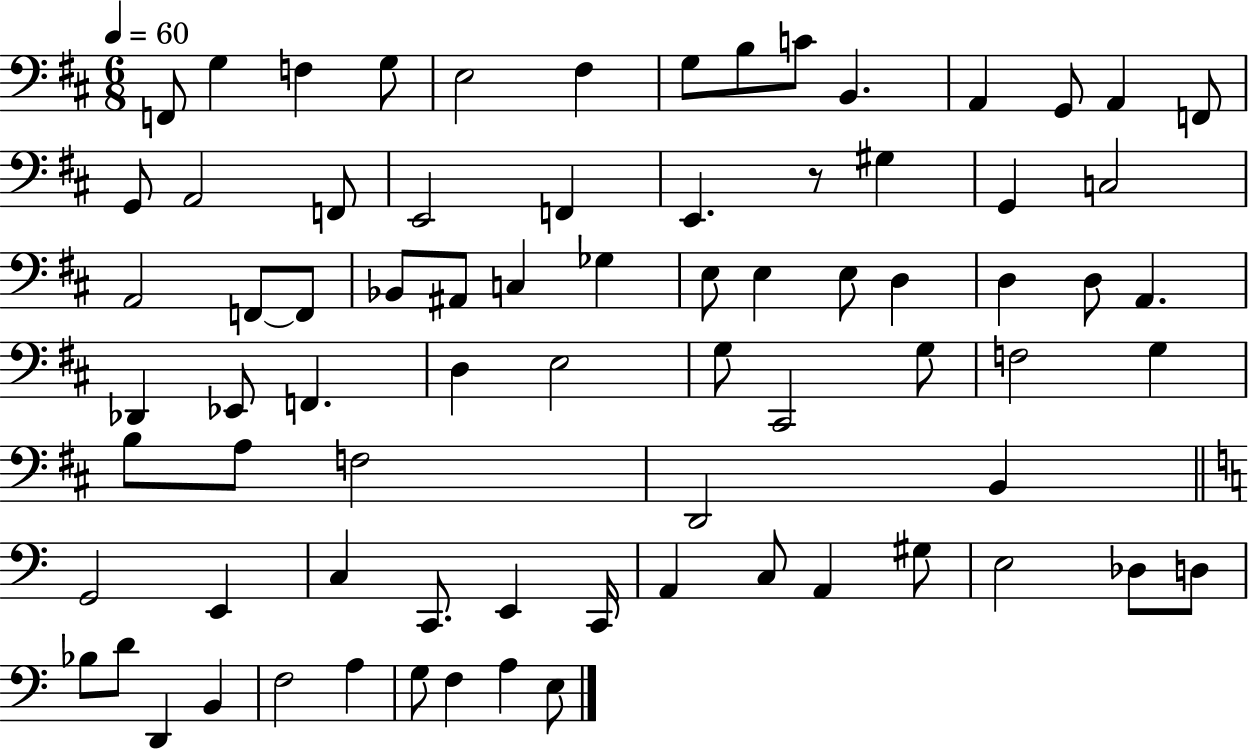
F2/e G3/q F3/q G3/e E3/h F#3/q G3/e B3/e C4/e B2/q. A2/q G2/e A2/q F2/e G2/e A2/h F2/e E2/h F2/q E2/q. R/e G#3/q G2/q C3/h A2/h F2/e F2/e Bb2/e A#2/e C3/q Gb3/q E3/e E3/q E3/e D3/q D3/q D3/e A2/q. Db2/q Eb2/e F2/q. D3/q E3/h G3/e C#2/h G3/e F3/h G3/q B3/e A3/e F3/h D2/h B2/q G2/h E2/q C3/q C2/e. E2/q C2/s A2/q C3/e A2/q G#3/e E3/h Db3/e D3/e Bb3/e D4/e D2/q B2/q F3/h A3/q G3/e F3/q A3/q E3/e